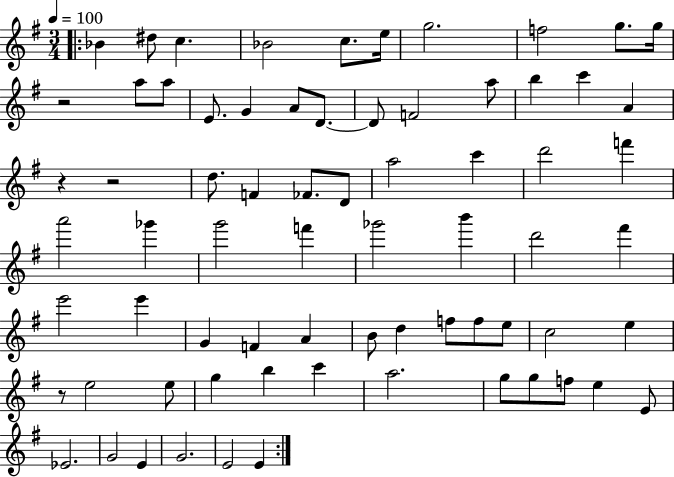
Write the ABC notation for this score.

X:1
T:
M:3/4
L:1/8
Q:1/4=100
K:G
|: _B2 ^d c3 | _B4 c3/2 e/2 | g6 | =f4 g3/2 g/2 |
z4 a a | E3/2 G2 A D3/2- | D =F4 a | b2 c'2 A2 |
z2 z4 | d3/2 =F2 _F3/2 D | a4 c'2 | d'4 =f'2 |
a'4 _g'2 | g'4 =f'2 | _g'4 b'2 | d'4 f'2 |
e'4 e'2 | G2 =F2 A2 | B d2 =f =f e | c4 e2 |
z e4 e | g2 b2 c'2 | a6 | g g =f e2 E |
_E6 | G4 E2 | G6 | E4 E2 :|